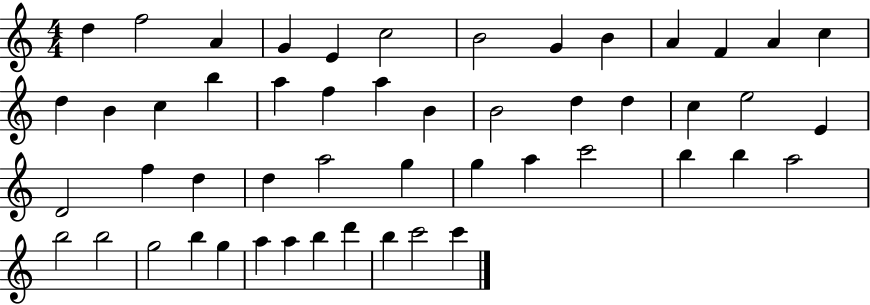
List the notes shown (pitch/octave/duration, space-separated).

D5/q F5/h A4/q G4/q E4/q C5/h B4/h G4/q B4/q A4/q F4/q A4/q C5/q D5/q B4/q C5/q B5/q A5/q F5/q A5/q B4/q B4/h D5/q D5/q C5/q E5/h E4/q D4/h F5/q D5/q D5/q A5/h G5/q G5/q A5/q C6/h B5/q B5/q A5/h B5/h B5/h G5/h B5/q G5/q A5/q A5/q B5/q D6/q B5/q C6/h C6/q